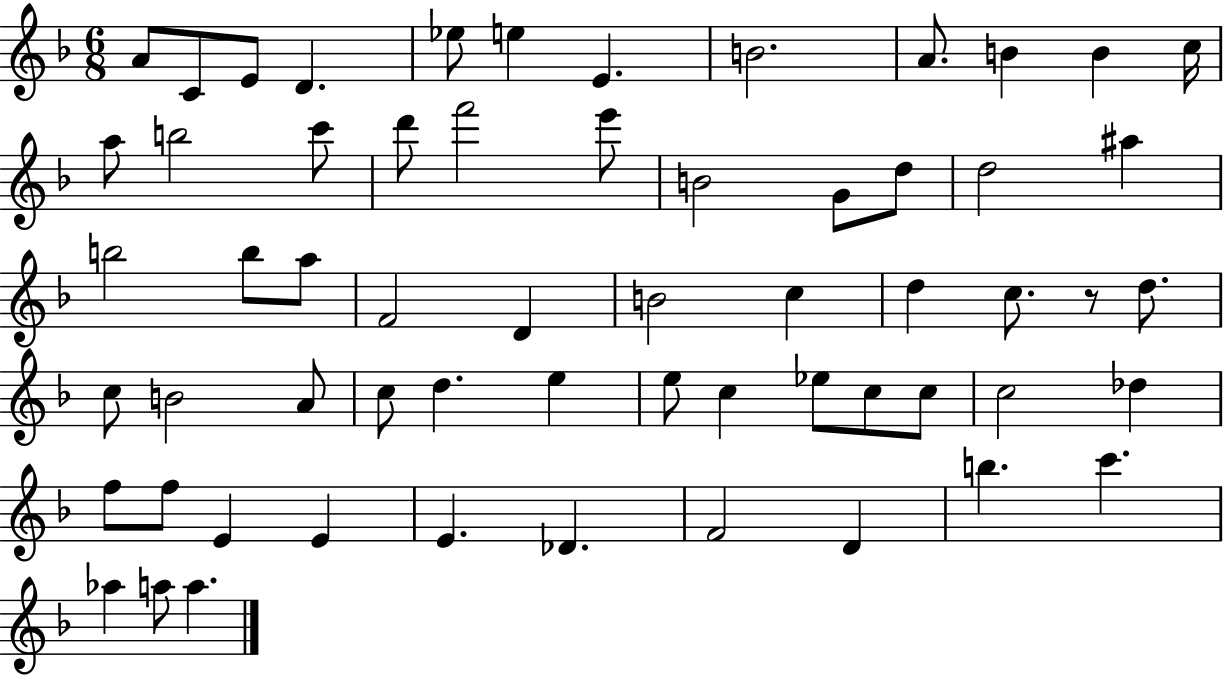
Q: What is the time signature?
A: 6/8